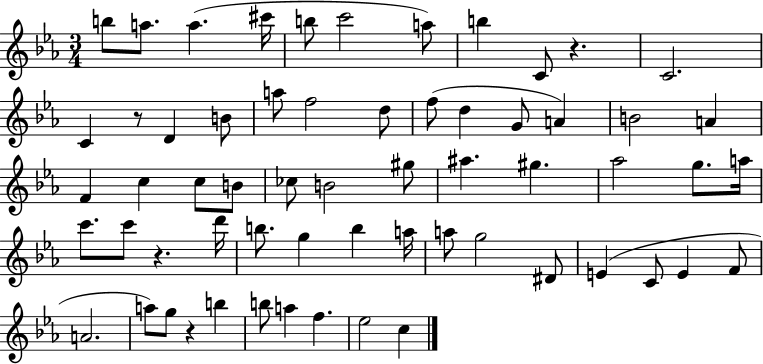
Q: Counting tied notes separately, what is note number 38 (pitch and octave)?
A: B5